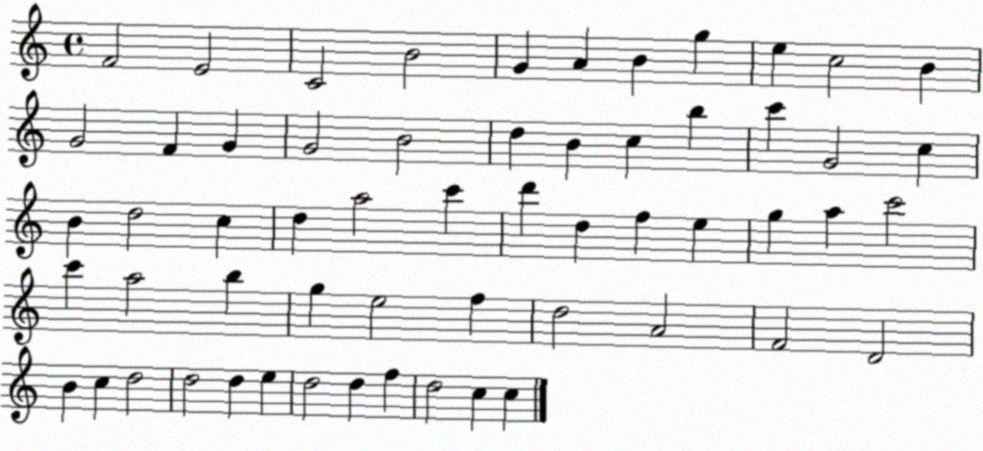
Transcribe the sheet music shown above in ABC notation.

X:1
T:
M:C
L:1/8
K:C
F4 E4 | C4 B4 | G2 A2 B2 g2 | e2 c4 B2 |
G4 F2 G2 | G4 B4 | d2 B2 c2 b2 | c'2 G4 c2 |
B2 d4 c2 | d2 a4 c'2 | d'2 d2 f2 e2 | g2 a2 c'4 |
c'2 a4 b2 | g2 e4 f2 | d4 A4 | F4 D4 |
B2 c2 d4 | d4 d2 e2 | d4 d2 f2 | d4 c2 c2 |]